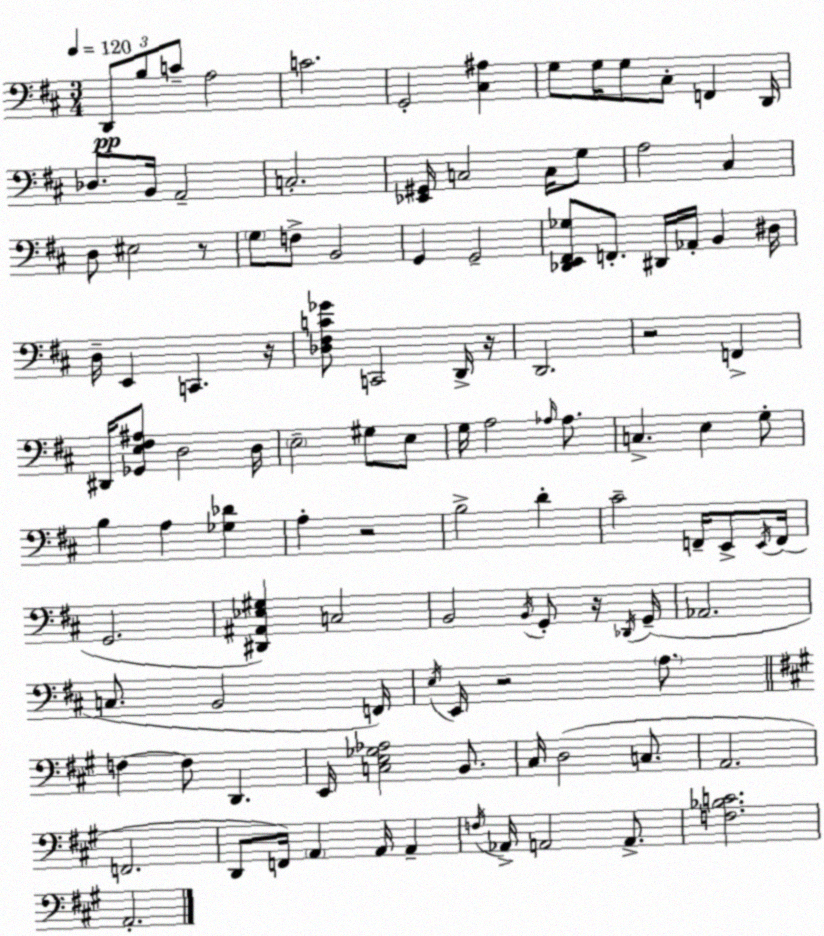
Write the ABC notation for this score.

X:1
T:
M:3/4
L:1/8
Q:1/4=120
K:D clef=bass
(3!pp!D,, B, !tenuto!=C A,4 | =C6 | .G,,4 [C,^A,]2 | G, G,/2 G, .C, =F,,2 D,,/2 |
_D,3/2 B,,/2 !tenuto!A,,4 | .=C,6 | [_E,,^G,,]/2 =C,4 =C,/2 =G, | A,4 C,2 |
D, ^E,4 z | G, !accent!=F, B,,4 | G,,2 !tenuto!G,,4 | [_D,,E,,F,,_G,] .=F,,3/2 ^D,,/2 ._A,,/2 B,,2 ^D,/2 |
!tenuto!D,/2 E,,2 =C,,3 z/2 | [_D,F,=C_G] =C,,4 !accent!=D,,/2 z/2 | D,,6 | z4 !accent!=F,,2 |
^D,,/2 [_G,,E,F,^A,] =D,4 =D,/2 | !tenuto!E,4 ^G, E, | G,/2 A,4 {_A,/2} _A,3/2 | !accent!=C,3 E,2 .G, |
B,2 A,2 [_G,_D]2 | .A,2 z4 | !accent!B,4 .D2 | !tenuto!C4 !tenuto!=F,,/2 !accent!E,, {/E,,/2} (=F,,/2 |
G,,6 | [^D,,^A,,_E,^G,]2) =C,4 | B,,4 {/B,,/2} .G,, z/2 {/_D,,/2} (!tenuto!G,,/2 | _A,,6 |
=C,3/2 B,,4 =F,,/2) | {/E,/2} E,,/2 z4 A,3/2 ||
K:A clef=bass
=F,2- =F, D,,3 | E,,/2 [=C,E,_G,_A,]4 B,,3/2 | C,/2 (D,4 =C,3/2 | A,,6 |
=F,,6 | D,, =F,,/2) A,,2 A,,/2 !tenuto!A,,2 | {/=F,/2} !accent!_A,,/2 =A,,4 !accent!=A,,3/2 | [=F,_B,=C]6 |
.A,,6 |]